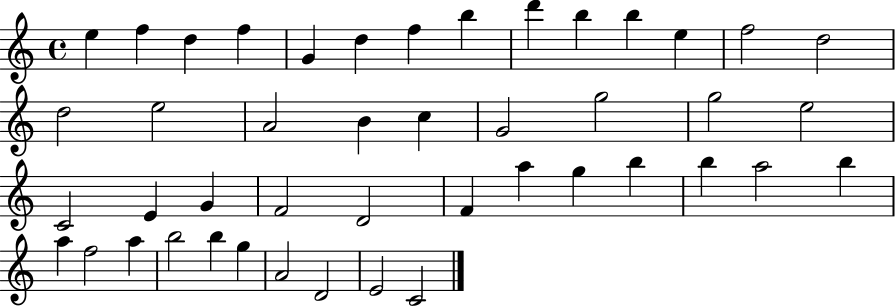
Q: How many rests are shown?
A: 0